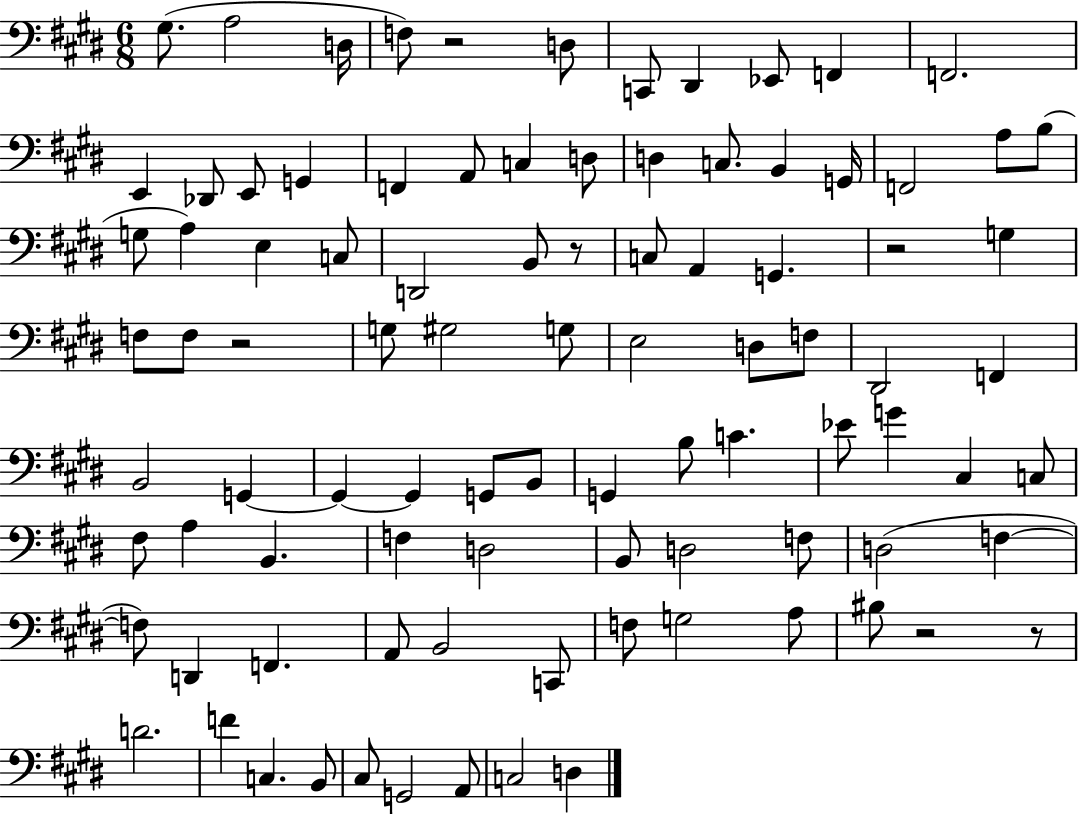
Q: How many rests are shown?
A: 6